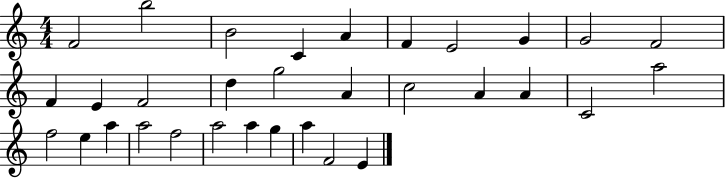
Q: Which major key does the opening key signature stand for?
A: C major